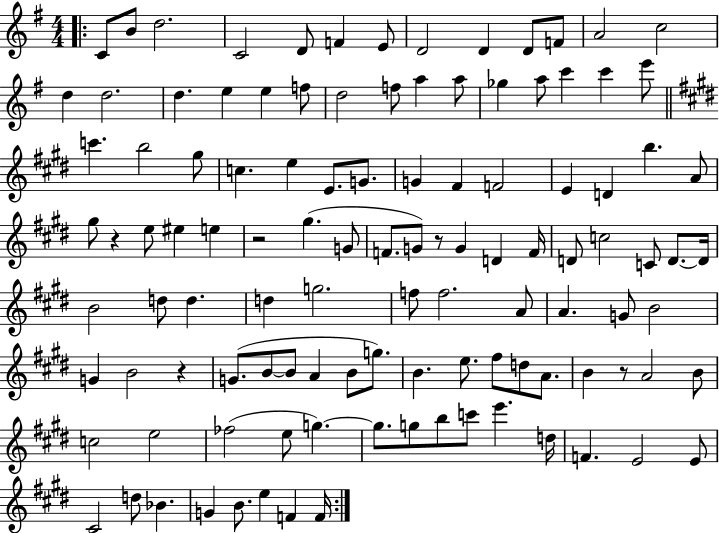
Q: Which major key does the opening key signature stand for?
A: G major